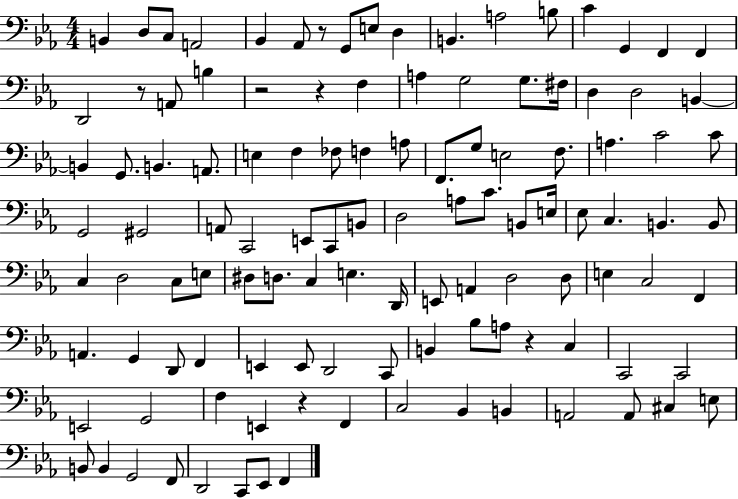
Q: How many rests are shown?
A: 6